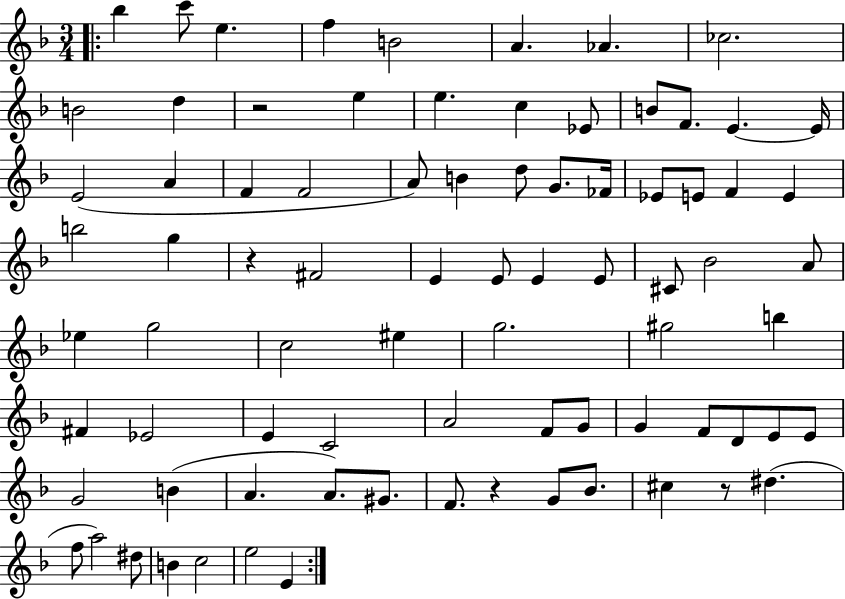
Bb5/q C6/e E5/q. F5/q B4/h A4/q. Ab4/q. Cb5/h. B4/h D5/q R/h E5/q E5/q. C5/q Eb4/e B4/e F4/e. E4/q. E4/s E4/h A4/q F4/q F4/h A4/e B4/q D5/e G4/e. Fb4/s Eb4/e E4/e F4/q E4/q B5/h G5/q R/q F#4/h E4/q E4/e E4/q E4/e C#4/e Bb4/h A4/e Eb5/q G5/h C5/h E#5/q G5/h. G#5/h B5/q F#4/q Eb4/h E4/q C4/h A4/h F4/e G4/e G4/q F4/e D4/e E4/e E4/e G4/h B4/q A4/q. A4/e. G#4/e. F4/e. R/q G4/e Bb4/e. C#5/q R/e D#5/q. F5/e A5/h D#5/e B4/q C5/h E5/h E4/q